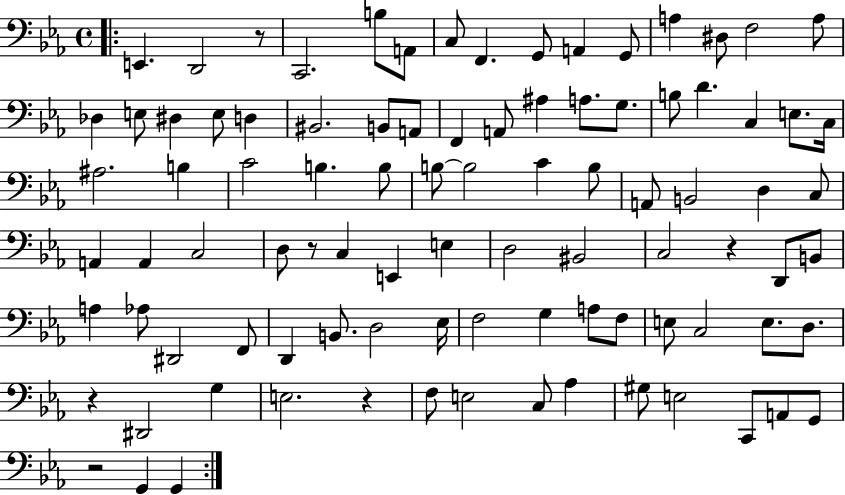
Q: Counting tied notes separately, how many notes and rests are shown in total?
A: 93